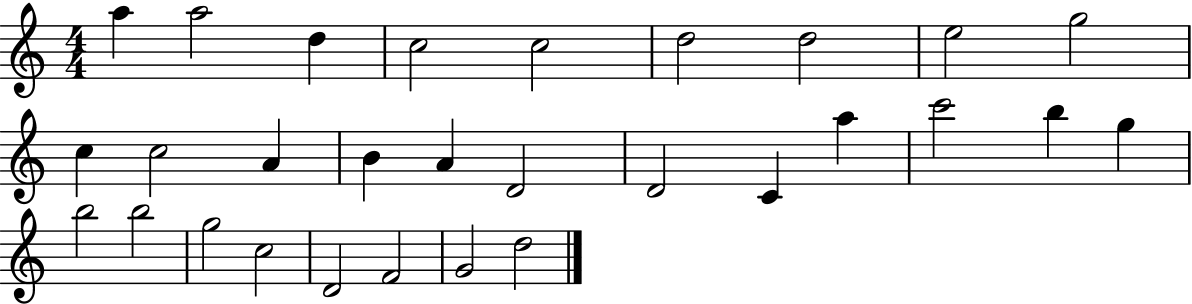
X:1
T:
M:4/4
L:1/8
K:C
a2 a4 d2 | c4 c4 | d4 d4 | e4 g4 |
c2 c4 A2 | B2 A2 D4 | D4 C2 a2 | c'4 b2 g2 |
b4 b4 | g4 c4 | D4 F4 | G4 d4 |]